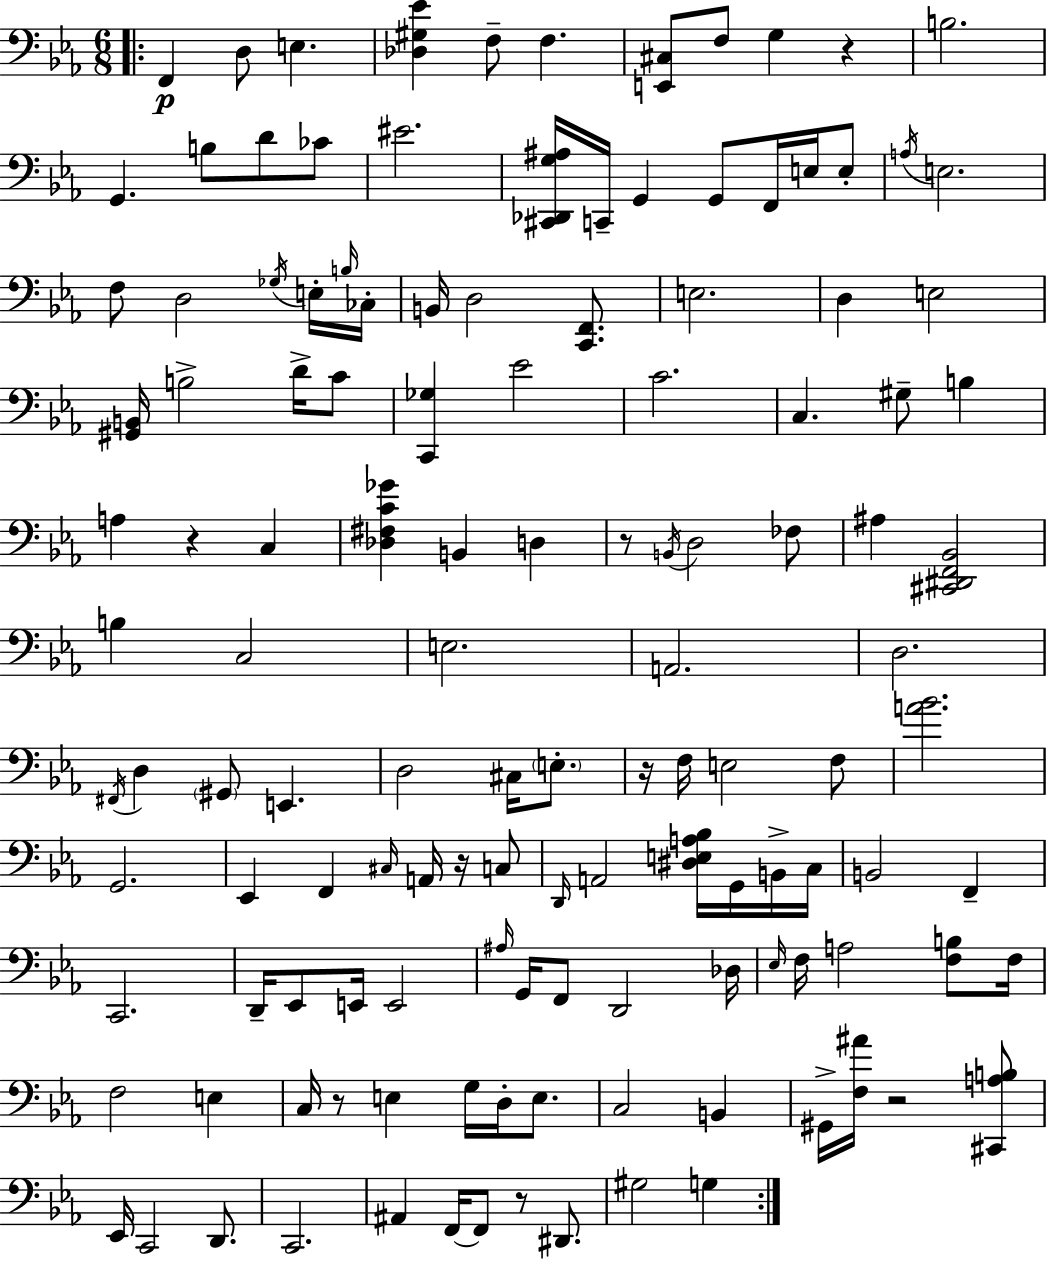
{
  \clef bass
  \numericTimeSignature
  \time 6/8
  \key ees \major
  \repeat volta 2 { \bar ".|:" f,4\p d8 e4. | <des gis ees'>4 f8-- f4. | <e, cis>8 f8 g4 r4 | b2. | \break g,4. b8 d'8 ces'8 | eis'2. | <cis, des, g ais>16 c,16-- g,4 g,8 f,16 e16 e8-. | \acciaccatura { a16 } e2. | \break f8 d2 \acciaccatura { ges16 } e16-. \grace { b16 } ces16-. | b,16 d2 <c, f,>8. | e2. | d4 e2 | \break <gis, b,>16 b2-> d'16-> c'8 | <c, ges>4 ees'2 | c'2. | c4. gis8-- b4 | \break a4 r4 c4 | <des fis c' ges'>4 b,4 d4 | r8 \acciaccatura { b,16 } d2 fes8 | ais4 <cis, dis, f, bes,>2 | \break b4 c2 | e2. | a,2. | d2. | \break \acciaccatura { fis,16 } d4 \parenthesize gis,8 e,4. | d2 cis16 \parenthesize e8.-. | r16 f16 e2 f8 | <a' bes'>2. | \break g,2. | ees,4 f,4 \grace { cis16 } a,16 r16 c8 | \grace { d,16 } a,2 <dis e a bes>16 g,16 b,16-> c16 | b,2 f,4-- | \break c,2. | d,16-- ees,8 e,16 e,2 | \grace { ais16 } g,16 f,8 d,2 des16 | \grace { ees16 } f16 a2 <f b>8 f16 | \break f2 e4 | c16 r8 e4 g16 d16-. e8. | c2 b,4 | gis,16-> <f ais'>16 r2 <cis, a b>8 | \break ees,16 c,2 d,8. | c,2. | ais,4 f,16~ f,8 r8 dis,8. | gis2 g4 | \break }
}